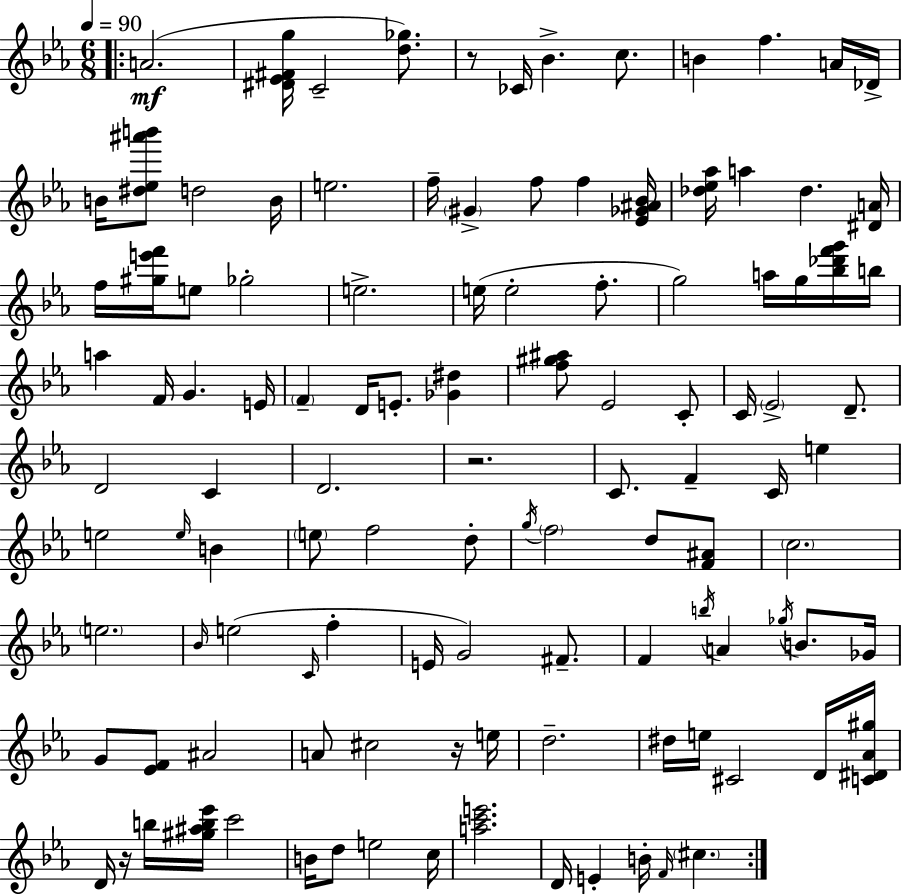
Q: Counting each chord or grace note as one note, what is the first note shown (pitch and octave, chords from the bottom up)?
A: A4